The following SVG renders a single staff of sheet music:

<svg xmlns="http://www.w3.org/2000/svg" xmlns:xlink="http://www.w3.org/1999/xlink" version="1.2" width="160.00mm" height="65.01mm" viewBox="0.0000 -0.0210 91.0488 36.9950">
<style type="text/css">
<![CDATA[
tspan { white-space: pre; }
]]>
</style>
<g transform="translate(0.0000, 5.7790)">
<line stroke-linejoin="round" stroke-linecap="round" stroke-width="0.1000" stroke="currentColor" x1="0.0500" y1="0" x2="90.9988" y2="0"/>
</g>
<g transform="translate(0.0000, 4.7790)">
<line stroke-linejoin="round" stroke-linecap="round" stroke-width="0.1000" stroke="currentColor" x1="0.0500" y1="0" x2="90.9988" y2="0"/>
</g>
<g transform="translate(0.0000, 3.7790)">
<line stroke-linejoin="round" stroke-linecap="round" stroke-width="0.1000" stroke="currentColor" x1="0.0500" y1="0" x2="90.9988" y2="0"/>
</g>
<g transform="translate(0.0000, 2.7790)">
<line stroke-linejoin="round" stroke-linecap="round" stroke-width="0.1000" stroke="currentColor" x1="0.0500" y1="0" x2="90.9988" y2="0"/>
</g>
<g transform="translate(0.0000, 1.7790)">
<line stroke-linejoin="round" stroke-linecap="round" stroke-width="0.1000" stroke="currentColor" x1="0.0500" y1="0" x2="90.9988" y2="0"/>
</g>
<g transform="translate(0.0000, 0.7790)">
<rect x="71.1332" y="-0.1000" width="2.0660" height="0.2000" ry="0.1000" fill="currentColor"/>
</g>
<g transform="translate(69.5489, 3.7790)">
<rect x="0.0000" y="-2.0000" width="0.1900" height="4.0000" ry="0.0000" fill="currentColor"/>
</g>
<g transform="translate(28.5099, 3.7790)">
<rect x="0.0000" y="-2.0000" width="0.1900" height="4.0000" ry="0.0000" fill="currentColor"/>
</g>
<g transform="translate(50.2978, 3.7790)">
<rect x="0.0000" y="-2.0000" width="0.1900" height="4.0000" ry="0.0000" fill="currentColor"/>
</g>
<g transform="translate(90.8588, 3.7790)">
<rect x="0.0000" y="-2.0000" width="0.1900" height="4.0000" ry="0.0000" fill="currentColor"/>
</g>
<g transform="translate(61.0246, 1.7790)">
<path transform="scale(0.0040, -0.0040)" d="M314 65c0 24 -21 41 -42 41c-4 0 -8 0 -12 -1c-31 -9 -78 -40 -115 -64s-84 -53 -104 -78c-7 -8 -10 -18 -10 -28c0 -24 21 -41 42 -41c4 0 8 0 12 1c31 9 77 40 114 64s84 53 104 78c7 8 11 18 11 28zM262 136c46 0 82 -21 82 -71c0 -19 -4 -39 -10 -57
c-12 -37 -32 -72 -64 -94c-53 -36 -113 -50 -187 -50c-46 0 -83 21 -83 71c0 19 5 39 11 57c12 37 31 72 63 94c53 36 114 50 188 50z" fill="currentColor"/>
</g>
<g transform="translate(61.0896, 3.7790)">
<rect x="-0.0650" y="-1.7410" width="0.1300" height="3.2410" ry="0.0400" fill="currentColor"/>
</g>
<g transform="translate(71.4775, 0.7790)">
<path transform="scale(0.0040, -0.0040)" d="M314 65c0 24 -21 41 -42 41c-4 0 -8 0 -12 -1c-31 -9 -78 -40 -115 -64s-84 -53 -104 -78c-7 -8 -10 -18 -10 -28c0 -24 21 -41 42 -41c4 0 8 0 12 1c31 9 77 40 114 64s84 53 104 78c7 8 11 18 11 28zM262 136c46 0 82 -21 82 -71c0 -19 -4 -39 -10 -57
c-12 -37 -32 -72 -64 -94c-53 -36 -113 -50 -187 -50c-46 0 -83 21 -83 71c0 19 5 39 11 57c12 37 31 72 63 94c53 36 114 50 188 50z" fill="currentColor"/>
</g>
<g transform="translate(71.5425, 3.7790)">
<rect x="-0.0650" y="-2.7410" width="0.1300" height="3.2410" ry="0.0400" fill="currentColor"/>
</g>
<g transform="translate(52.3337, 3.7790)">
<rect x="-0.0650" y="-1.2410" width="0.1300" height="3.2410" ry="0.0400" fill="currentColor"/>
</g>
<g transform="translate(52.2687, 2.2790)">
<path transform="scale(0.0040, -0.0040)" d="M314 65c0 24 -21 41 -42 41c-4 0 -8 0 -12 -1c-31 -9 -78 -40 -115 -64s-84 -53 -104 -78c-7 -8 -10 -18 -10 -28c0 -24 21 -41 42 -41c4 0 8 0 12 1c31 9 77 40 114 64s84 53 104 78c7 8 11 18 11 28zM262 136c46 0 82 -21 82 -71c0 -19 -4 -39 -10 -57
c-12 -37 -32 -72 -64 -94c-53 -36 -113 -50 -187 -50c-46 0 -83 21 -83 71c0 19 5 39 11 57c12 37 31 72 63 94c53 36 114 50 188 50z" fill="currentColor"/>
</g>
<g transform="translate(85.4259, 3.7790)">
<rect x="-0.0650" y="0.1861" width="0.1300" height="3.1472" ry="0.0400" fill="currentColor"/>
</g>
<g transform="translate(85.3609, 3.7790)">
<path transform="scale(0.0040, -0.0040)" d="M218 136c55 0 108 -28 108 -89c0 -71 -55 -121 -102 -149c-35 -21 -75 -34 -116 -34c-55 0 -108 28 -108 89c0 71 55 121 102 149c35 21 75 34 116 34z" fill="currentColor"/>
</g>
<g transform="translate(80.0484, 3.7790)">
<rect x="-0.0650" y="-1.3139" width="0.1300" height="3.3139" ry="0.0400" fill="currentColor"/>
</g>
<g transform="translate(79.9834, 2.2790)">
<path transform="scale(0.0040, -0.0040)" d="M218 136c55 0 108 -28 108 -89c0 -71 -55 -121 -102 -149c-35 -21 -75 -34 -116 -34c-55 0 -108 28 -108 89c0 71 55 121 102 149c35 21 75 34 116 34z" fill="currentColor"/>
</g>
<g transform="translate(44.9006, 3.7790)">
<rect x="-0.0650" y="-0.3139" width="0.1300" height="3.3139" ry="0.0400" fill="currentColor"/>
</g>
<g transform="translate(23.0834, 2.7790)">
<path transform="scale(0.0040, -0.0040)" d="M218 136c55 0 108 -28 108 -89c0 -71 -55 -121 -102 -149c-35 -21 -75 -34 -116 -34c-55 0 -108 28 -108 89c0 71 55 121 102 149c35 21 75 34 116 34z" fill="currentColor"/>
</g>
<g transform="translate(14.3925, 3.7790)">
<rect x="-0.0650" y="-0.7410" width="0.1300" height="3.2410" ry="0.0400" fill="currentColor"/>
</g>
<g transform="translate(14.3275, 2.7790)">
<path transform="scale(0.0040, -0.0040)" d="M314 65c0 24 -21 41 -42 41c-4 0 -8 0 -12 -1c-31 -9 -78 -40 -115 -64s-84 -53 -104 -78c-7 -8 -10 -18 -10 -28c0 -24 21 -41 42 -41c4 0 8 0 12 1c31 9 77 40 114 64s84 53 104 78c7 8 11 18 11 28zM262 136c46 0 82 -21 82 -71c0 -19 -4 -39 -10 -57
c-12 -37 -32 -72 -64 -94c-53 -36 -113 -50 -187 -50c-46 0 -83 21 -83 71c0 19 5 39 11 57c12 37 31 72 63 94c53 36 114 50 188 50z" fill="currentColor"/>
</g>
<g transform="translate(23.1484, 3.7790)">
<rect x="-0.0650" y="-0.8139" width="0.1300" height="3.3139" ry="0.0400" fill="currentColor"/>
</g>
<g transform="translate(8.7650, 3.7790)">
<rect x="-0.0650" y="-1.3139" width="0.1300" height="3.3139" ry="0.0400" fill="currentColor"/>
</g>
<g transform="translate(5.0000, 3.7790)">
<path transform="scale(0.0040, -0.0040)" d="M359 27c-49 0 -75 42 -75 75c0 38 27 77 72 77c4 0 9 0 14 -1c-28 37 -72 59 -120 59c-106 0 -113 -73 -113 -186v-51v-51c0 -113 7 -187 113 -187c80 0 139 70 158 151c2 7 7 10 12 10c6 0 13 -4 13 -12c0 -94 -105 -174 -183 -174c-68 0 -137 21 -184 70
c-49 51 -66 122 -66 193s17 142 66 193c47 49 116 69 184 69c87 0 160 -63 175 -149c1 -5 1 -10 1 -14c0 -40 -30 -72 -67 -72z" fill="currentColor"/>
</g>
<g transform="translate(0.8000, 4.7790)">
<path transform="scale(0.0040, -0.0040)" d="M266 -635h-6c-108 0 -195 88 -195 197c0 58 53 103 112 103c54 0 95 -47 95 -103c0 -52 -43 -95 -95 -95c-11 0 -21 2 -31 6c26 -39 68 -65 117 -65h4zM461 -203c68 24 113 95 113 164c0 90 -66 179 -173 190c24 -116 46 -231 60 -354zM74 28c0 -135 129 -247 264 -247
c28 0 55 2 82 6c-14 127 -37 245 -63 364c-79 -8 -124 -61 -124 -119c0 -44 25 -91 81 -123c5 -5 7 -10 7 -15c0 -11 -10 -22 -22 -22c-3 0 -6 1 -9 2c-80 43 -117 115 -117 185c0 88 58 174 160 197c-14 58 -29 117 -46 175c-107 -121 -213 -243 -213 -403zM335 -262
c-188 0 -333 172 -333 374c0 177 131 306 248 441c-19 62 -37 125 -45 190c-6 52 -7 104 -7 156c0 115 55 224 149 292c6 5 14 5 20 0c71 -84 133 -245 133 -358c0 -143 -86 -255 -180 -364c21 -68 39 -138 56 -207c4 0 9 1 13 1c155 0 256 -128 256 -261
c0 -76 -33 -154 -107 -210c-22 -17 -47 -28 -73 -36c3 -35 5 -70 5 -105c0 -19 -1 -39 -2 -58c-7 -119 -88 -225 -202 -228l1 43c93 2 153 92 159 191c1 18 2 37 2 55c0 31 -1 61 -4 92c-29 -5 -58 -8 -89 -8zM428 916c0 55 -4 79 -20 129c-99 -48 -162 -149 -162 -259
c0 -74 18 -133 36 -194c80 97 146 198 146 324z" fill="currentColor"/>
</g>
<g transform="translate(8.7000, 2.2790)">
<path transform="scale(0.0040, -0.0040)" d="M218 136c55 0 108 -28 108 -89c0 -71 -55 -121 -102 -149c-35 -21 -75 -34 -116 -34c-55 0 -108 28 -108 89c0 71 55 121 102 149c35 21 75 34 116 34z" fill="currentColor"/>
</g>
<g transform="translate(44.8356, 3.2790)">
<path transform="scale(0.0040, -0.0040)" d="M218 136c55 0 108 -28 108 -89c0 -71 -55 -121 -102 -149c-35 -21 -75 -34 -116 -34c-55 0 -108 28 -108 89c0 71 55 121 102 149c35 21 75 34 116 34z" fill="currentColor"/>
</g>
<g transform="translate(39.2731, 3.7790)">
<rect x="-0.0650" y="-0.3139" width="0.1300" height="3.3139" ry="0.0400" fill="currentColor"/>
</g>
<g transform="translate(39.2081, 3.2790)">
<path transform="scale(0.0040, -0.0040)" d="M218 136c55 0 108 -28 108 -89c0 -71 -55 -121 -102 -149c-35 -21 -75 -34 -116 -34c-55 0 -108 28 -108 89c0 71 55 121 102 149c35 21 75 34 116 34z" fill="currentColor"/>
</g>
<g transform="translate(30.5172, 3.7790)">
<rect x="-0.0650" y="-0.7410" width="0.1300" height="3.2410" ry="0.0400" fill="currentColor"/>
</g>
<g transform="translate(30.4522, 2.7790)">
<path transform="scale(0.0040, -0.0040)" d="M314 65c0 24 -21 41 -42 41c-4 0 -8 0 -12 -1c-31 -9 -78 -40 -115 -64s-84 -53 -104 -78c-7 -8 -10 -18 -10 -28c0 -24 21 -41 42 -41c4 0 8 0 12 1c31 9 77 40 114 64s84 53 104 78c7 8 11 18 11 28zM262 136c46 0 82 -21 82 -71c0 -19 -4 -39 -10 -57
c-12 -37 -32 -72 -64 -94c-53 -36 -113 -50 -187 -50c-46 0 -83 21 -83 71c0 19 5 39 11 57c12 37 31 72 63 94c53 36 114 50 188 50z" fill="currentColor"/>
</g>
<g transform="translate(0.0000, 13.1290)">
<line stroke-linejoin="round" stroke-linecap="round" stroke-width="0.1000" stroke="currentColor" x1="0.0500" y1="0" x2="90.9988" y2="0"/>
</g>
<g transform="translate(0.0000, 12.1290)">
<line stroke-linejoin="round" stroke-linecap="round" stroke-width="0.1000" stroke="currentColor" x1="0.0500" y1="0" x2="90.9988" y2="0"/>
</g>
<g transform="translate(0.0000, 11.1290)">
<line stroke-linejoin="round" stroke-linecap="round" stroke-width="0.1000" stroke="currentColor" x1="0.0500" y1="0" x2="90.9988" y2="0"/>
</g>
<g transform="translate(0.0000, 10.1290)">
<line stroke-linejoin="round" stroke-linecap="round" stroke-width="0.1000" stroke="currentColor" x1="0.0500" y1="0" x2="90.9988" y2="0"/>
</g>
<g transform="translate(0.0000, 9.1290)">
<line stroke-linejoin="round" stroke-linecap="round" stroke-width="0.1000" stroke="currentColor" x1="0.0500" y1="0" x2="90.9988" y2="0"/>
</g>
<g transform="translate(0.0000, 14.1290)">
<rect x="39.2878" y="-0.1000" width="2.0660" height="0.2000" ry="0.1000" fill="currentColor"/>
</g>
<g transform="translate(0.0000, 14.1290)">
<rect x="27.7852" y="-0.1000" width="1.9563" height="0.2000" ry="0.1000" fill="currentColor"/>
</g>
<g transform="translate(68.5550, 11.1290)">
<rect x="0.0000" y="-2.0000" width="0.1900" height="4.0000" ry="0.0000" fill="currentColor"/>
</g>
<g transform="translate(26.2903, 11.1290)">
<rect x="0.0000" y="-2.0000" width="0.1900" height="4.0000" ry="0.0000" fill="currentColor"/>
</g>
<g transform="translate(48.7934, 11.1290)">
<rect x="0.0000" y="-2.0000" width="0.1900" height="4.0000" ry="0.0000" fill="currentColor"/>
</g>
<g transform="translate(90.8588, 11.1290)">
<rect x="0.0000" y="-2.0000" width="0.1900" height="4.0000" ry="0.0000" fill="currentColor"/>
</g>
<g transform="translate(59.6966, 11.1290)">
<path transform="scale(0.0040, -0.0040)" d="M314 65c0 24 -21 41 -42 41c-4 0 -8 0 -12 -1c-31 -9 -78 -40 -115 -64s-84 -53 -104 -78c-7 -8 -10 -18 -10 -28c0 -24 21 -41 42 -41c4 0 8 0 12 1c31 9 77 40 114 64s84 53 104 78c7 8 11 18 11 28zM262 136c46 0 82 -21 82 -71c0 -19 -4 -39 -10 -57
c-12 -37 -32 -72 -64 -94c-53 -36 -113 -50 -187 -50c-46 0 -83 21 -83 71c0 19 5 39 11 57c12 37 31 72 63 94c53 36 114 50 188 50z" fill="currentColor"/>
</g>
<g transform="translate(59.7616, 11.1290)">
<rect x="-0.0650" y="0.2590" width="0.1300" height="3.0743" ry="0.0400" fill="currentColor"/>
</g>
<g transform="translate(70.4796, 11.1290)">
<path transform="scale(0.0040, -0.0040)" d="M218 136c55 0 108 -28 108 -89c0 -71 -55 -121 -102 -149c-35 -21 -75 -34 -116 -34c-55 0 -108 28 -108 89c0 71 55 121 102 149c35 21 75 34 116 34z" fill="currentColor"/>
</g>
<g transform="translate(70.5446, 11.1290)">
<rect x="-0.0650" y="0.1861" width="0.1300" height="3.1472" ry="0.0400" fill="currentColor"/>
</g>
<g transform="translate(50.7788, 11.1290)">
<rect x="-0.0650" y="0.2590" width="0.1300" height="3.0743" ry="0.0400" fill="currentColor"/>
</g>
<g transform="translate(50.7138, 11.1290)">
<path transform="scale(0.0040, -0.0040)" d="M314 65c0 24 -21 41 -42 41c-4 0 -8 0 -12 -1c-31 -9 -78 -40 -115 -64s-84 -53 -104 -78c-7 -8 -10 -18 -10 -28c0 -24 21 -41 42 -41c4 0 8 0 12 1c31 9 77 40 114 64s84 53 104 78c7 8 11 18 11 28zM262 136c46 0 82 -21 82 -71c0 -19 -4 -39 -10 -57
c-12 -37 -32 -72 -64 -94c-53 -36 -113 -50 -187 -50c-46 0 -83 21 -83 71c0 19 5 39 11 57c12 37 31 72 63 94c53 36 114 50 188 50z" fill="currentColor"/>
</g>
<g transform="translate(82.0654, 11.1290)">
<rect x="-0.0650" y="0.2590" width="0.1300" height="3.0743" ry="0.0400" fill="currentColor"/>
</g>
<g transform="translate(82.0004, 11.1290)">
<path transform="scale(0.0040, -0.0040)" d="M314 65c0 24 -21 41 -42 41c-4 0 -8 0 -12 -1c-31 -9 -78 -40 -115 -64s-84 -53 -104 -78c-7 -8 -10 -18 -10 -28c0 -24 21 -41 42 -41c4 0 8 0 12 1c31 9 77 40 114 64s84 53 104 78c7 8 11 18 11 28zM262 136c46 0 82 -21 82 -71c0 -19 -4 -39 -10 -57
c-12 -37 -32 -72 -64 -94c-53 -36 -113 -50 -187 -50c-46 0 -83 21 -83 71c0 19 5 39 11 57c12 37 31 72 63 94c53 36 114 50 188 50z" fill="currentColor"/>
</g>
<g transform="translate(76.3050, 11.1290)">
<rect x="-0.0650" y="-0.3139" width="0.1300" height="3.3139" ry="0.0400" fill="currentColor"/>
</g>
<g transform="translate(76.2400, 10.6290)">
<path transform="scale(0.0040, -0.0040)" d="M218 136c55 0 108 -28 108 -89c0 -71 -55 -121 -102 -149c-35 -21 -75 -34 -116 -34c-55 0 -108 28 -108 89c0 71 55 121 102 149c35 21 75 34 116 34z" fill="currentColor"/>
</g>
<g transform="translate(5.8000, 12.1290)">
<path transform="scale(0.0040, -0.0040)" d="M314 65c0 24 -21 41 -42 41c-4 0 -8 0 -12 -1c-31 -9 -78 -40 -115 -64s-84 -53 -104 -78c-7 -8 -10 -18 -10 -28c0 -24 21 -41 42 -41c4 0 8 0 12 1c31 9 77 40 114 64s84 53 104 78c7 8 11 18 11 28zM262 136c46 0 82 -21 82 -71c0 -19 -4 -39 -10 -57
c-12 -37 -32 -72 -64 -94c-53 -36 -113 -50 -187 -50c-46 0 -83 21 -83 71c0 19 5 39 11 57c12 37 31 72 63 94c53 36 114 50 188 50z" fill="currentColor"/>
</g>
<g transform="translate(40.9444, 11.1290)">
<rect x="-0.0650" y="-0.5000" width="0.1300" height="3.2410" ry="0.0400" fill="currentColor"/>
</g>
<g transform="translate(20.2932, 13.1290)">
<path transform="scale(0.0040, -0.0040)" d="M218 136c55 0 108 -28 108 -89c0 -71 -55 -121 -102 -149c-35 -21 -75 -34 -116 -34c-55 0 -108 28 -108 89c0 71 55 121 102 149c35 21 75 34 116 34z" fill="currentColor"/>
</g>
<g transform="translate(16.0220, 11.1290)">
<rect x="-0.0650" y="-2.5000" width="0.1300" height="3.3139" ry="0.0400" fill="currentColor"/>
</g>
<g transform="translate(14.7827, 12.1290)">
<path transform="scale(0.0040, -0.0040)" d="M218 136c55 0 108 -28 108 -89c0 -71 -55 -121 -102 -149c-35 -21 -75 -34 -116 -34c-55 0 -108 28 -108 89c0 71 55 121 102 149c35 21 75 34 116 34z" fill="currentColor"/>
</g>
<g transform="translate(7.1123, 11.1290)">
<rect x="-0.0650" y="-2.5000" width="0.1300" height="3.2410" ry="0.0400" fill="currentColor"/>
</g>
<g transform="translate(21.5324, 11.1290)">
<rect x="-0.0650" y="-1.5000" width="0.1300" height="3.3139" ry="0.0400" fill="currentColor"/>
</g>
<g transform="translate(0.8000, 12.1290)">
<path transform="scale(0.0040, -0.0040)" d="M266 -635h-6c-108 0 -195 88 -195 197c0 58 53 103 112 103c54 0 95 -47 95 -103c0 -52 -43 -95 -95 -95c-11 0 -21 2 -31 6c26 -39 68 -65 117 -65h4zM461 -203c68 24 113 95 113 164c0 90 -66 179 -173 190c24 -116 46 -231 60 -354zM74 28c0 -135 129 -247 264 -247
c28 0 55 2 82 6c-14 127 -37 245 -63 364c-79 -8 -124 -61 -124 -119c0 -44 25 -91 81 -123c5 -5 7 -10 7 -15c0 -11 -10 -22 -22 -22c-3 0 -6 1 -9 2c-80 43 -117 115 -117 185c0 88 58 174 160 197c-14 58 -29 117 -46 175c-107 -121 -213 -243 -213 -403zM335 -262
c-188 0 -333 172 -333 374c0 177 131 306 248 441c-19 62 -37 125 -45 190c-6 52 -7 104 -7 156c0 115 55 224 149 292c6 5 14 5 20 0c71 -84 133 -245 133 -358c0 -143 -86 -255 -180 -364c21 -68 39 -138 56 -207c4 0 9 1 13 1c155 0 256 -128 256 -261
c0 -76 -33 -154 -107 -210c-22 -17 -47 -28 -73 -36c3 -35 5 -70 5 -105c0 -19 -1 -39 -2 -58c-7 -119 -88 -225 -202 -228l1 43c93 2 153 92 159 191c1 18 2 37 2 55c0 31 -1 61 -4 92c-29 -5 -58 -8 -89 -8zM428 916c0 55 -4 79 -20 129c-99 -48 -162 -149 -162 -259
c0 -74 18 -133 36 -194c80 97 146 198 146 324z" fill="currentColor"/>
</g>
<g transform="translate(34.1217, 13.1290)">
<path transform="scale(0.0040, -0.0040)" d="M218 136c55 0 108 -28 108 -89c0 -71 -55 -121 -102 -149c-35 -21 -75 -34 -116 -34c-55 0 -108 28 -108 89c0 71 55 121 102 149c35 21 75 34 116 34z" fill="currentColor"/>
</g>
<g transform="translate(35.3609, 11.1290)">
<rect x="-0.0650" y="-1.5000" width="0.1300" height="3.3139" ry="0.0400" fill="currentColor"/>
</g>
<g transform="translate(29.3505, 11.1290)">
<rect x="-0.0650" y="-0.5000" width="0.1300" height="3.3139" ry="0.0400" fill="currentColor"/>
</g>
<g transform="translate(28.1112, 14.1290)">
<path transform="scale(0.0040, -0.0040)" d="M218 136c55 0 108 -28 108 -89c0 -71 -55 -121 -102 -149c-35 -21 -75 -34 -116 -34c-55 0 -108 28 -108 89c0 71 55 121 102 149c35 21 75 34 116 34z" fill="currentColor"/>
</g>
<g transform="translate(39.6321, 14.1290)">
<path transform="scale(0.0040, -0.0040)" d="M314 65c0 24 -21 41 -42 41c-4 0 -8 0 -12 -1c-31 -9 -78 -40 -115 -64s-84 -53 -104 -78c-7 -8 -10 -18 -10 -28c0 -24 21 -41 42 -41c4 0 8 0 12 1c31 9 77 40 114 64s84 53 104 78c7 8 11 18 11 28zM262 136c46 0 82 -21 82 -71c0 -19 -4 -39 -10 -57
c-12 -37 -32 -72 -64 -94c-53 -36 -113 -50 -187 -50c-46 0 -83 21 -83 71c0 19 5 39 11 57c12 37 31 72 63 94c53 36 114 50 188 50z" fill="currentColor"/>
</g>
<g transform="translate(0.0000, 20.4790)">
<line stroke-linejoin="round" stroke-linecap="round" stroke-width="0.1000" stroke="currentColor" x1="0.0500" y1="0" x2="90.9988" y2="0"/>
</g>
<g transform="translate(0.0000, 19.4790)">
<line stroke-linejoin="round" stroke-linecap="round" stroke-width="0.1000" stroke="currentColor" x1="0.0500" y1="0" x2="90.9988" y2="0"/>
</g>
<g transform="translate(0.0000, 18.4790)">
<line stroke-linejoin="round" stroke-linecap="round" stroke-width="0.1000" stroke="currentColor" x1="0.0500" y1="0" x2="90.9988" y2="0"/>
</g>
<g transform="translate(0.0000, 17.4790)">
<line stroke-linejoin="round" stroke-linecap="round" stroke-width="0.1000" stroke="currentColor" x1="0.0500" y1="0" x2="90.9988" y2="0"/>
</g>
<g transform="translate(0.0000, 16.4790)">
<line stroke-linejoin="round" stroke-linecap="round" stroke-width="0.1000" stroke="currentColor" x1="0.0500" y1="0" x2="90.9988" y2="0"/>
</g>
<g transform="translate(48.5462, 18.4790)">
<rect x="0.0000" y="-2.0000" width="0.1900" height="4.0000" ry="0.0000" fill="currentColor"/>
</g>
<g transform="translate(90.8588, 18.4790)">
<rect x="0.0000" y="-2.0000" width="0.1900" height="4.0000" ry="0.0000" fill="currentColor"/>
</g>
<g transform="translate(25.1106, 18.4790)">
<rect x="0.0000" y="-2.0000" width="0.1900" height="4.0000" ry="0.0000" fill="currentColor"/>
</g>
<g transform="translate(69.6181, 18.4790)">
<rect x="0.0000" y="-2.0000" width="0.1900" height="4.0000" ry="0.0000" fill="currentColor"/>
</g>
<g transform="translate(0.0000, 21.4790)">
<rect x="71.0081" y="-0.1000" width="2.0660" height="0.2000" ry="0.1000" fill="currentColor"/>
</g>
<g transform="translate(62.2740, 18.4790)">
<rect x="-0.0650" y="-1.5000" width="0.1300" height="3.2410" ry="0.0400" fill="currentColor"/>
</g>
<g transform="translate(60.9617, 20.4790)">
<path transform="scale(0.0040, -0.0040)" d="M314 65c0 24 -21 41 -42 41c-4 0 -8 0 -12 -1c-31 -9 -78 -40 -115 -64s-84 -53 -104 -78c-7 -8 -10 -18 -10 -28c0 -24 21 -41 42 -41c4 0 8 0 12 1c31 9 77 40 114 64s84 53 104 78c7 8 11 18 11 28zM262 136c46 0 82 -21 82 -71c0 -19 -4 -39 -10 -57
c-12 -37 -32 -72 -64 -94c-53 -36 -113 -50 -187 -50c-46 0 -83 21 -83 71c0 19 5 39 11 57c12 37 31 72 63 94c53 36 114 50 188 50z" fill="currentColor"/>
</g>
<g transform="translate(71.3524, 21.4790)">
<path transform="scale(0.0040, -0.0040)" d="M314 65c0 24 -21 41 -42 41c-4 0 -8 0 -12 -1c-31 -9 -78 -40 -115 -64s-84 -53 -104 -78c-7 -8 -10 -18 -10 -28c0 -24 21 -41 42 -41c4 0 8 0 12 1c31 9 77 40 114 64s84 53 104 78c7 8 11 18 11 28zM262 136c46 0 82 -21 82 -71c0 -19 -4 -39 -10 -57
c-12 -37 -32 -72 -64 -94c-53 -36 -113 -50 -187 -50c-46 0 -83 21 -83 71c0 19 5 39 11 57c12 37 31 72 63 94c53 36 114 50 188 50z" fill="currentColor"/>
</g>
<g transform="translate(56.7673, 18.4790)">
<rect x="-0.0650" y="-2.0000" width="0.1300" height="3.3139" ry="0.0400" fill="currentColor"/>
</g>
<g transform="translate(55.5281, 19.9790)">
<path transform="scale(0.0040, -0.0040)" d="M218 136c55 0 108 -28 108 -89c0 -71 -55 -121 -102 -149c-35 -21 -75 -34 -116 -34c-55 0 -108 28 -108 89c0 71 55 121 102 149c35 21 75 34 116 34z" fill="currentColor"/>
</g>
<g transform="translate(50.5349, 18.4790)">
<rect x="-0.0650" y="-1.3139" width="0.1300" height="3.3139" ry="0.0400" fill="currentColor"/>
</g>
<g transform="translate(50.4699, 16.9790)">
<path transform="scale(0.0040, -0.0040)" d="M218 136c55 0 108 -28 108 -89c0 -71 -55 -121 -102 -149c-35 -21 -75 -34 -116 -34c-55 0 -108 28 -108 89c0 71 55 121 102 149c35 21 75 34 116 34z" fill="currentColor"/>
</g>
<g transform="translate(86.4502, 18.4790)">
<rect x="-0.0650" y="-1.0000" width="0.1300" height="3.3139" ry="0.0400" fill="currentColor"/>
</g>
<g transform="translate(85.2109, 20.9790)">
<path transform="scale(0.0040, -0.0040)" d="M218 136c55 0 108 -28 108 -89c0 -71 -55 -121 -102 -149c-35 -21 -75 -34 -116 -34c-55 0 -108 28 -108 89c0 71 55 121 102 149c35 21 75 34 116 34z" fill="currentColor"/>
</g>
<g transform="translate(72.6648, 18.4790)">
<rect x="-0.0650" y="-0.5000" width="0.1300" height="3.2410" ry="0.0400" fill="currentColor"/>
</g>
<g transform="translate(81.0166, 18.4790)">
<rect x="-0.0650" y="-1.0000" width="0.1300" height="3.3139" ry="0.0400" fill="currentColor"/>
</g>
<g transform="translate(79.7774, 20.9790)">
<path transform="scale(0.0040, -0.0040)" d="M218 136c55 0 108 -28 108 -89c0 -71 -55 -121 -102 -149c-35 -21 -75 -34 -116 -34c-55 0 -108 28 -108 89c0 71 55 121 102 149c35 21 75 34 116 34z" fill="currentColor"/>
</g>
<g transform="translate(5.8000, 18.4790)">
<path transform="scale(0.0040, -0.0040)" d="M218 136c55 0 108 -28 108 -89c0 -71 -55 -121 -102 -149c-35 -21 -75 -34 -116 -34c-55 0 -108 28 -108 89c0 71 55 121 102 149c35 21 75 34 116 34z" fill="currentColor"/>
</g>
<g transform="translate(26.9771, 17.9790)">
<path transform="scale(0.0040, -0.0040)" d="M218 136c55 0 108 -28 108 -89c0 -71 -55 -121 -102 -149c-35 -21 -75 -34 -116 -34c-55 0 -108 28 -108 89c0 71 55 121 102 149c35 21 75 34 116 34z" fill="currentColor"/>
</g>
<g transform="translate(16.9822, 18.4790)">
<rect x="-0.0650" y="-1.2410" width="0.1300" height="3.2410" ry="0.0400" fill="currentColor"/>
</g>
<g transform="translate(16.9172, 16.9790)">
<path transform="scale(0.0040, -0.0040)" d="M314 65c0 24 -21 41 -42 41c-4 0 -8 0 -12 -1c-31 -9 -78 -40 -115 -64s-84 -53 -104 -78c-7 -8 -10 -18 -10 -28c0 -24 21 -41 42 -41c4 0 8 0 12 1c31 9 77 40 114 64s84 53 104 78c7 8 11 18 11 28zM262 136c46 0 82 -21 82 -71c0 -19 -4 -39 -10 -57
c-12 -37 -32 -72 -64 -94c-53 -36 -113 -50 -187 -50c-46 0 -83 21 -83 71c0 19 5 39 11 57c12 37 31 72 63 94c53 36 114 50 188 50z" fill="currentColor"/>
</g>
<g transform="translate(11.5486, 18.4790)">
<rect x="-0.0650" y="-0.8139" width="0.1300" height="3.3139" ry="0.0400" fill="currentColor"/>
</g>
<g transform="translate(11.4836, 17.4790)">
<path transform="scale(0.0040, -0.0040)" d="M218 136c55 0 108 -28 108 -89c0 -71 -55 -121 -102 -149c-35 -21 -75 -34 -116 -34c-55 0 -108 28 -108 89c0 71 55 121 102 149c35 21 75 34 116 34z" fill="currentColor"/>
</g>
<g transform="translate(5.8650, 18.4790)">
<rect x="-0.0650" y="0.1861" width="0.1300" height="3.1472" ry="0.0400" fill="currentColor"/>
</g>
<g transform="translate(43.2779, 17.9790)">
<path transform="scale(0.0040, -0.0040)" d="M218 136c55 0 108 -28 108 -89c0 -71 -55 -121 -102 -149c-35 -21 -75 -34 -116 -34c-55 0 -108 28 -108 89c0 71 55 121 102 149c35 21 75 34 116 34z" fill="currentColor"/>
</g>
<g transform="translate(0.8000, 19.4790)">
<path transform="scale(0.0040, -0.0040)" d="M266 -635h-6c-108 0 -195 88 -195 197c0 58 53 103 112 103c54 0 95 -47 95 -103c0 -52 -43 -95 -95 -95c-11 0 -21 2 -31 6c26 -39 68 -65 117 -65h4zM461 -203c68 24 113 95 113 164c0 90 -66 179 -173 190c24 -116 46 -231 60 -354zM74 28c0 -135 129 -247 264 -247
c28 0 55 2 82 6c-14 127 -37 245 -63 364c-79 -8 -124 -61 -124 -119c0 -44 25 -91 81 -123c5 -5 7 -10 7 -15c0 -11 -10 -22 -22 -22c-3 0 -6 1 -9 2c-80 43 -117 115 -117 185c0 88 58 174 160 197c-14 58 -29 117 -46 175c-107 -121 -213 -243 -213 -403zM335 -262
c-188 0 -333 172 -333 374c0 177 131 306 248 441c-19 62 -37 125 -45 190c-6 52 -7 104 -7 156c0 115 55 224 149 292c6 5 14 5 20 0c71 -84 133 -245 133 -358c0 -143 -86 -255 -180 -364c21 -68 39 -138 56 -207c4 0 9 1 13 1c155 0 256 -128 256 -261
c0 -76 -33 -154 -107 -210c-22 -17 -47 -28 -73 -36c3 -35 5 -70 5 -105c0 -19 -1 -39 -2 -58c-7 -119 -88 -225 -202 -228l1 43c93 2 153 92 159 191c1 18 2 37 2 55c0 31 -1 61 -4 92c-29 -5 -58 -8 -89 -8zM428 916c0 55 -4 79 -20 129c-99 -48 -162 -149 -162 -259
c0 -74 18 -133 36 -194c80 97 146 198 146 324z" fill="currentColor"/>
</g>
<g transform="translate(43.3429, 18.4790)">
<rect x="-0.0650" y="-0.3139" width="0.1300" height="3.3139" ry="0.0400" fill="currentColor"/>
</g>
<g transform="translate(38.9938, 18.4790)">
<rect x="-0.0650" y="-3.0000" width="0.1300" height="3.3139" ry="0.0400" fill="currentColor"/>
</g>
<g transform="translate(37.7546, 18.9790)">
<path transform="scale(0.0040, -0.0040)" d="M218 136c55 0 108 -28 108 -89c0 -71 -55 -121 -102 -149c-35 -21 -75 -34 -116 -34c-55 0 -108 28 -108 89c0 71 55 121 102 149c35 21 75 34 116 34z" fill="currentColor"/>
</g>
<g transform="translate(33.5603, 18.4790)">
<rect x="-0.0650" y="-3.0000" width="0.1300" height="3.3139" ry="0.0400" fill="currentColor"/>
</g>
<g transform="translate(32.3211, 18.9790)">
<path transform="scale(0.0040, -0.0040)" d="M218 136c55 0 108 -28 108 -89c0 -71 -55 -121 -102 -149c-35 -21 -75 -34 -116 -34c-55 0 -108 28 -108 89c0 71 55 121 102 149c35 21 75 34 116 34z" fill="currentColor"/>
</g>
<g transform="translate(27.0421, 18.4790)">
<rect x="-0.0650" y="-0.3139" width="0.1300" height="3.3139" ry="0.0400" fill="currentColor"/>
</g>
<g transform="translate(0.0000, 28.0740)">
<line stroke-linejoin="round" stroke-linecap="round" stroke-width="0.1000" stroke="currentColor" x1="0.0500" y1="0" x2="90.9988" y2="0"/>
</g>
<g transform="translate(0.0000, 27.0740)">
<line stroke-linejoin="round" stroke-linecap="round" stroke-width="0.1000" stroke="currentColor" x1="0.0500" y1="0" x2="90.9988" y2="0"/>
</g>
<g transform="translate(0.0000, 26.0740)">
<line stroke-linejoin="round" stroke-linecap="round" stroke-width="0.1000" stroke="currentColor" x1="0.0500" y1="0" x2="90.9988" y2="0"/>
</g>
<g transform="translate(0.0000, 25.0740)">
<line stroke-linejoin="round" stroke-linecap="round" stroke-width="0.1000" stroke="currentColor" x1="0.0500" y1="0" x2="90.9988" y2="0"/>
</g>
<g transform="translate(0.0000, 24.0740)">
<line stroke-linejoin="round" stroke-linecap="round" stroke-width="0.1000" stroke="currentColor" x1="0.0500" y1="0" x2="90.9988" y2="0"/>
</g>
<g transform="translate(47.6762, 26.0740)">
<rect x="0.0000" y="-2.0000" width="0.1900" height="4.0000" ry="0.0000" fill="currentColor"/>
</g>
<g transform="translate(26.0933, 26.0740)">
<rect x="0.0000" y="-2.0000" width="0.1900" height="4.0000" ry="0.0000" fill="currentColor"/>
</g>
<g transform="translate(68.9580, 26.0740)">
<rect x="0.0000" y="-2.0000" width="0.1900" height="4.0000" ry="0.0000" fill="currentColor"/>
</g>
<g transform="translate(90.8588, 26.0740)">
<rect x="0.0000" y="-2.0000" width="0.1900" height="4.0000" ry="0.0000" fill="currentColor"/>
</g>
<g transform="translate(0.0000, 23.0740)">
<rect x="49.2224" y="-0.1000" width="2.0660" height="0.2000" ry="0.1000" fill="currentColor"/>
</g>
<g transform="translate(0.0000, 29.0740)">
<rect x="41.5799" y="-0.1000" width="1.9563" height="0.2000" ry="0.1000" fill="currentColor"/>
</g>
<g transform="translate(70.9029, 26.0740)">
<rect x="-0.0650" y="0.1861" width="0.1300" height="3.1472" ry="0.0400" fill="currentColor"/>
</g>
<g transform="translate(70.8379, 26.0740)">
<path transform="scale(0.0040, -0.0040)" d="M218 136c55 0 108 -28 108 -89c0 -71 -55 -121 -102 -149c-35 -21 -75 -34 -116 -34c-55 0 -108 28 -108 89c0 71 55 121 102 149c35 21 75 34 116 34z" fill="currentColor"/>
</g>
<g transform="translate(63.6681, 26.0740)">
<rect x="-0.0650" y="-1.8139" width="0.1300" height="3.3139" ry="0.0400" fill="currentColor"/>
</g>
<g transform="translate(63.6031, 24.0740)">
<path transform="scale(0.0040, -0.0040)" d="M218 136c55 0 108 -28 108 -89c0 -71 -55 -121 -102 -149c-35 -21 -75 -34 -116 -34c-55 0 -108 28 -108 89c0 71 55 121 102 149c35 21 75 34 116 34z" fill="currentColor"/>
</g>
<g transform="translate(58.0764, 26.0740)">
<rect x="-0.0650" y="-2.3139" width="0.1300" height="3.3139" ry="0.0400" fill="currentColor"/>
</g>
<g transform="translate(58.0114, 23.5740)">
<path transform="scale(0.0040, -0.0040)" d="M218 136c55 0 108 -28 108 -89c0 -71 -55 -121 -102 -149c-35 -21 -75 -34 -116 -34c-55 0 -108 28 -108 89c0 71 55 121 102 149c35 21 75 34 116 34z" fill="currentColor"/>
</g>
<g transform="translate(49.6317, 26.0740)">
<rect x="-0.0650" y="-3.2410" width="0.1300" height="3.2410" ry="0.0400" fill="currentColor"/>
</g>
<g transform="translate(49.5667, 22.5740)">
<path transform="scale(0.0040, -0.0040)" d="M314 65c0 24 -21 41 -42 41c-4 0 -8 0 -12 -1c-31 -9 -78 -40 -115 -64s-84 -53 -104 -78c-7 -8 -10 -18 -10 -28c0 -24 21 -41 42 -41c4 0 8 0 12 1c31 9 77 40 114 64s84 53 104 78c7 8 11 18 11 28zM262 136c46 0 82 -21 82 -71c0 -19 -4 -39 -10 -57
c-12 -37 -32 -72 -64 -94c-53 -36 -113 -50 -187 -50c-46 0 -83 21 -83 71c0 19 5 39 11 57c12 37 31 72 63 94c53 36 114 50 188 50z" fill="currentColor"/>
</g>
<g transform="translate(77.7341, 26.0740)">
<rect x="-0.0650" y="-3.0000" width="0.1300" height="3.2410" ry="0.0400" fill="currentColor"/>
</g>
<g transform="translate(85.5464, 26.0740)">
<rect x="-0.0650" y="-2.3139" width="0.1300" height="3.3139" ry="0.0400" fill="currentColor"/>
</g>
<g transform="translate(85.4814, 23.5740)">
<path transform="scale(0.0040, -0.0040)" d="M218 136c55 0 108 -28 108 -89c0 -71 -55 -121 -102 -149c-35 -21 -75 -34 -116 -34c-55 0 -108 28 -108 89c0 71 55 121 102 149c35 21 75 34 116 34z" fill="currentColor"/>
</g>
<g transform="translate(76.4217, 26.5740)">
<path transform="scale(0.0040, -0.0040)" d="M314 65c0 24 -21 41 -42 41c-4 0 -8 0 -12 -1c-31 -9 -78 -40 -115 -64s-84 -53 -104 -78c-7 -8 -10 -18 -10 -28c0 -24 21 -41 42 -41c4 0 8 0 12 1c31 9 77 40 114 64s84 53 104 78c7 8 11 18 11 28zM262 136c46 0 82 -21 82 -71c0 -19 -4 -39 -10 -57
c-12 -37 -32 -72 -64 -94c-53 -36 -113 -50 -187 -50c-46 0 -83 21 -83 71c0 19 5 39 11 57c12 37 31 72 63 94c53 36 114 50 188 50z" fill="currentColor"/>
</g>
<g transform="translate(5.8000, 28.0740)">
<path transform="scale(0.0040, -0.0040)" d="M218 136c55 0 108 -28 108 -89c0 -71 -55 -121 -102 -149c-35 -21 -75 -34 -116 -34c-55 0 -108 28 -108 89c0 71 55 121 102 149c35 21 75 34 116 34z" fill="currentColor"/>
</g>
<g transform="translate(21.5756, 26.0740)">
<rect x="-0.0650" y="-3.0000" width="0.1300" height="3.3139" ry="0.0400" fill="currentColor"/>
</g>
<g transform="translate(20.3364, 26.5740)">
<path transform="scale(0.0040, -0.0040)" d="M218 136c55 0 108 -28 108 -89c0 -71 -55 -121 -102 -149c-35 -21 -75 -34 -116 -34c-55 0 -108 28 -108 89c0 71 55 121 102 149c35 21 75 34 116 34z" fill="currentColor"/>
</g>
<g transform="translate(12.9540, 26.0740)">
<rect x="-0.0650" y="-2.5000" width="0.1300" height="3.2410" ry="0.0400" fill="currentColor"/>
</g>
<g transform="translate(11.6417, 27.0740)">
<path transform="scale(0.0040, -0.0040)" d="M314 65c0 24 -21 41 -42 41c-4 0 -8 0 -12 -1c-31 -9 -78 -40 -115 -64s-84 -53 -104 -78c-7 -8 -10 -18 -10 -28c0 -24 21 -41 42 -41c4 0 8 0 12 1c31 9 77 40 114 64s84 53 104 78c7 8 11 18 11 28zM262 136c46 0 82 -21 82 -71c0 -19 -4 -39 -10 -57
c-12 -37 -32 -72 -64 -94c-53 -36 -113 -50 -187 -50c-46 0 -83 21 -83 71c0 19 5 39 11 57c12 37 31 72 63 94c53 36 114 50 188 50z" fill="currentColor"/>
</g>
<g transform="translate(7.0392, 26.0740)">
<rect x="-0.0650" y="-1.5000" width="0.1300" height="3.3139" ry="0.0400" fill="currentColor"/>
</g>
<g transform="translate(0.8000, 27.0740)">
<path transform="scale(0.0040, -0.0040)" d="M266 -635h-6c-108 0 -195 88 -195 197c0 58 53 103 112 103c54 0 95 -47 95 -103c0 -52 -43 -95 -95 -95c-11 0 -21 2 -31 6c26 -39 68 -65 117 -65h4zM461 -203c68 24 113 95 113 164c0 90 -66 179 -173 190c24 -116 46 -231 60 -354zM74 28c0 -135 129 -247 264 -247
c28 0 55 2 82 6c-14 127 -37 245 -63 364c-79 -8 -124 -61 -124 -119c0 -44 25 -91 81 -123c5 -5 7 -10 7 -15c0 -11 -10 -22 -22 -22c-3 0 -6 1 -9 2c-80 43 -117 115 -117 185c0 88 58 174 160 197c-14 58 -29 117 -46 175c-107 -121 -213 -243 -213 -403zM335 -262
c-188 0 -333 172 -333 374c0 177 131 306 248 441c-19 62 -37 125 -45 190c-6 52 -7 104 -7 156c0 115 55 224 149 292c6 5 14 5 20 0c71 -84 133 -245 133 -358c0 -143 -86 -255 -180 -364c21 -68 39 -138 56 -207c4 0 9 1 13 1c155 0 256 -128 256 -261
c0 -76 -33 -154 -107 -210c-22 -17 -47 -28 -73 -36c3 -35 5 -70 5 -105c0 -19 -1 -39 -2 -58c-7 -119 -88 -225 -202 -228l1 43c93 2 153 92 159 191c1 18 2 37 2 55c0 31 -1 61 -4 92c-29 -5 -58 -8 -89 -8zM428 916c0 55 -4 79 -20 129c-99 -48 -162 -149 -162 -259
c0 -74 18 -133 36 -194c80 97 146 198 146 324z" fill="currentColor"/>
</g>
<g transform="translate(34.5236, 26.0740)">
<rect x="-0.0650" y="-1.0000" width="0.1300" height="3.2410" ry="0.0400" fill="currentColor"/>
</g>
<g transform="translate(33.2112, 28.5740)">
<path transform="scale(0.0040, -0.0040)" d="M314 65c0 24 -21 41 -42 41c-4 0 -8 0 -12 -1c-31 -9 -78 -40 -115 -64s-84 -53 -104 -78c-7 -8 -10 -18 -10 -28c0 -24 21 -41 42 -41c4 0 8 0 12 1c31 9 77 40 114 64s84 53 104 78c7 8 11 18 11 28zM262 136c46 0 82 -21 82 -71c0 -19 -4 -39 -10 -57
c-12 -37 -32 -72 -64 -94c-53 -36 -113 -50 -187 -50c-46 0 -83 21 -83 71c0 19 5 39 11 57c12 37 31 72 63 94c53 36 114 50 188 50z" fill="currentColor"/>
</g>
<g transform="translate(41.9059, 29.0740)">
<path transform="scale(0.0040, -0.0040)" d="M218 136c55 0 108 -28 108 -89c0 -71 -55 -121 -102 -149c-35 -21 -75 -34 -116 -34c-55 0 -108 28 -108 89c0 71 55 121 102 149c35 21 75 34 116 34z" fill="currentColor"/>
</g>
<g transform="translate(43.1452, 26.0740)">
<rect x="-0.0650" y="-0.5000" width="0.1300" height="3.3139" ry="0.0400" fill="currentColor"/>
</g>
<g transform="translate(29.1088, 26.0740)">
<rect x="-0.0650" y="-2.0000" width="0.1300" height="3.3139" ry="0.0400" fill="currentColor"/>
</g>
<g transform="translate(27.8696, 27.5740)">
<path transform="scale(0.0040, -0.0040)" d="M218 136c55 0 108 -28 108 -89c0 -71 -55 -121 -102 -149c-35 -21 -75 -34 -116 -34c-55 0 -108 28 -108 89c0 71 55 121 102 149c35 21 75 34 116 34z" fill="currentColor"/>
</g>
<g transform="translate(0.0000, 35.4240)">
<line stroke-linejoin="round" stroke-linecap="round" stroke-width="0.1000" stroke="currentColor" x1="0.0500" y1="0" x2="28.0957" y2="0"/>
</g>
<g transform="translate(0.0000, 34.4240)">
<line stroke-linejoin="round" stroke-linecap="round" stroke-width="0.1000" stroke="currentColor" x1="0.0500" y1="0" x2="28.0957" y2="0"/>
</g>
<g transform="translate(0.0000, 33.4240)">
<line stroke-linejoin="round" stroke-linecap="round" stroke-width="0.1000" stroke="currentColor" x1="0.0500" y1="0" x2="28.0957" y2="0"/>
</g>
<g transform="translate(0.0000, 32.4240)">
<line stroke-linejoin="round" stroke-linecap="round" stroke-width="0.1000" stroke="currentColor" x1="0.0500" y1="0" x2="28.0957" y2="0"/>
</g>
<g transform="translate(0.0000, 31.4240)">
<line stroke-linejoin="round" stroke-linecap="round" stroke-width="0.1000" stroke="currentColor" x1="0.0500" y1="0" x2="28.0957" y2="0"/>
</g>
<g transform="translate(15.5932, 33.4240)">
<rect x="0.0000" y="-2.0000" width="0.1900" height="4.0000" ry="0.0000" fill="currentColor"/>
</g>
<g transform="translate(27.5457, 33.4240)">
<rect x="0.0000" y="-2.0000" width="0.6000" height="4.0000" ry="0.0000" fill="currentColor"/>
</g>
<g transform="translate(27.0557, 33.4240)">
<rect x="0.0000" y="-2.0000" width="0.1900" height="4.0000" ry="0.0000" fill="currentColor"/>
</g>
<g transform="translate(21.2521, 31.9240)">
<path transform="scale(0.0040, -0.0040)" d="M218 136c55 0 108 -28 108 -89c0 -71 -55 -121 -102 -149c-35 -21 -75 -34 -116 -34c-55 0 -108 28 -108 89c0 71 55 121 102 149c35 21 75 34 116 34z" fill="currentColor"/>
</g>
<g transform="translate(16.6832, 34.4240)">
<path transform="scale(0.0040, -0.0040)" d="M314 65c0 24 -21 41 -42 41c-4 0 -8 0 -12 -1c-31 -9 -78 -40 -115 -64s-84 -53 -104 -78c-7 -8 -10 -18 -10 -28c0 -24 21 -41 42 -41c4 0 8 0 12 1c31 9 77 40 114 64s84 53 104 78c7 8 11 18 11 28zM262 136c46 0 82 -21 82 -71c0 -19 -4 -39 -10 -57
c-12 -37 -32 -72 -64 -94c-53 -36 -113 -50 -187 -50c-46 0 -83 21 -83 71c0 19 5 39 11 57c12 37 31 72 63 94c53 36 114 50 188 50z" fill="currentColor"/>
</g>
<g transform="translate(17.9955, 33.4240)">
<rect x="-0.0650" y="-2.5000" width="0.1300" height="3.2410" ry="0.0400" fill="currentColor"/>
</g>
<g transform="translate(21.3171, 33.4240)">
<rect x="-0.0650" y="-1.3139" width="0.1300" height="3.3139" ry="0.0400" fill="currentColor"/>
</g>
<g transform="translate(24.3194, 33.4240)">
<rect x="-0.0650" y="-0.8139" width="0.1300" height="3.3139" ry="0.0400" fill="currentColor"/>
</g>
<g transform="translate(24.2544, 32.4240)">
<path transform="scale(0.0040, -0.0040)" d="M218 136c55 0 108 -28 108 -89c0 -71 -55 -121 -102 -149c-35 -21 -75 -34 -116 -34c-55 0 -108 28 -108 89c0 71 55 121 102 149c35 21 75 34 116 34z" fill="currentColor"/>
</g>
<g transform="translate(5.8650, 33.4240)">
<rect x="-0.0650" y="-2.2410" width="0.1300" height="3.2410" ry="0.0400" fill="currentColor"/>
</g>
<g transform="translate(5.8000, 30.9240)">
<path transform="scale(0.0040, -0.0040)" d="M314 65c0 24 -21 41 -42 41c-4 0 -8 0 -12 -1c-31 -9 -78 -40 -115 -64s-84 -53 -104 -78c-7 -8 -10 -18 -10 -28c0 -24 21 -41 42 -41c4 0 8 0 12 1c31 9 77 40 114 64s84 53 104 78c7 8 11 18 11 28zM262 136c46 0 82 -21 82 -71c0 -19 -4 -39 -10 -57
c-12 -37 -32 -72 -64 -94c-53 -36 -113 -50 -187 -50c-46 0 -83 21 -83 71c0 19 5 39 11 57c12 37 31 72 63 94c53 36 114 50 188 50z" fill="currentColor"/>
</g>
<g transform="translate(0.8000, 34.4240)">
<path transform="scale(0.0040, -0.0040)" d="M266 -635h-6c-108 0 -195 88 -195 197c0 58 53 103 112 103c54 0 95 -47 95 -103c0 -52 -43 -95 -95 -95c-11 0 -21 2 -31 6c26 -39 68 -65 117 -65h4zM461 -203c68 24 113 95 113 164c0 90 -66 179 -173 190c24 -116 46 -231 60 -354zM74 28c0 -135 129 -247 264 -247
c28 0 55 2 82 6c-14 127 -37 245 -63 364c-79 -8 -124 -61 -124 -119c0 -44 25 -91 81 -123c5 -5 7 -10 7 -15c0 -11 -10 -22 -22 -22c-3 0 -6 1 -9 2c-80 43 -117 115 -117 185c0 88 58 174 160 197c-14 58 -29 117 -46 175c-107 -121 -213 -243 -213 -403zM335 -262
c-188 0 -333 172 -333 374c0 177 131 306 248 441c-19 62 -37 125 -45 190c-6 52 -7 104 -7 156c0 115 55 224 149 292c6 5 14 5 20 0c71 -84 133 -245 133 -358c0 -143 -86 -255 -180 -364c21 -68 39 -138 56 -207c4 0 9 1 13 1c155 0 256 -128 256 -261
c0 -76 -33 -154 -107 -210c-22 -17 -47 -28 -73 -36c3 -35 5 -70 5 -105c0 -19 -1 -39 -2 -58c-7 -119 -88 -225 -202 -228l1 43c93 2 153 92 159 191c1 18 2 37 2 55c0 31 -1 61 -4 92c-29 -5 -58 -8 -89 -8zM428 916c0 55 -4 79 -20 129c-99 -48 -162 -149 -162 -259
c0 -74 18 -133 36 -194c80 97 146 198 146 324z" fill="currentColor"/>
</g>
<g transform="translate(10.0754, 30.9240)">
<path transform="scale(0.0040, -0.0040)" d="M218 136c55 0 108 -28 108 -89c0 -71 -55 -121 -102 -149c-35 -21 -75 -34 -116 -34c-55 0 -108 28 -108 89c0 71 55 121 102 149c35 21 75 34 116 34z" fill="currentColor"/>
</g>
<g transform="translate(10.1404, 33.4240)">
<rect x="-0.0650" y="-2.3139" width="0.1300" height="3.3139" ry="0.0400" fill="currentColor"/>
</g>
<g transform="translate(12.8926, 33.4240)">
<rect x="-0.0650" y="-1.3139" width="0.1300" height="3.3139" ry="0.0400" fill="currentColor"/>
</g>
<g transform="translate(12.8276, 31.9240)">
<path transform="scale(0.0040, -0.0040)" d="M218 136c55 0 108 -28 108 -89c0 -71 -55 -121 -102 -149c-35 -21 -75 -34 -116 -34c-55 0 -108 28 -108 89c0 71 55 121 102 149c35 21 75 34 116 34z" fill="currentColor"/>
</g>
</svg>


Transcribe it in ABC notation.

X:1
T:
M:C
L:1/8
K:C
e2 d4 d2 | d4 c2 c2 | e4 f4 | a4 e2 B2 |
G4 G2 E2 | C2 E2 C4 | B4 B4 | B2 c2 B4 |
B2 d2 e4 | c2 A2 A2 c2 | e2 F2 E4 | C4 D2 D2 |
E2 G4 A2 | F2 D4 C2 | b4 g2 f2 | B2 A4 g2 |
g4 g2 e2 | G4 e2 d2 |]